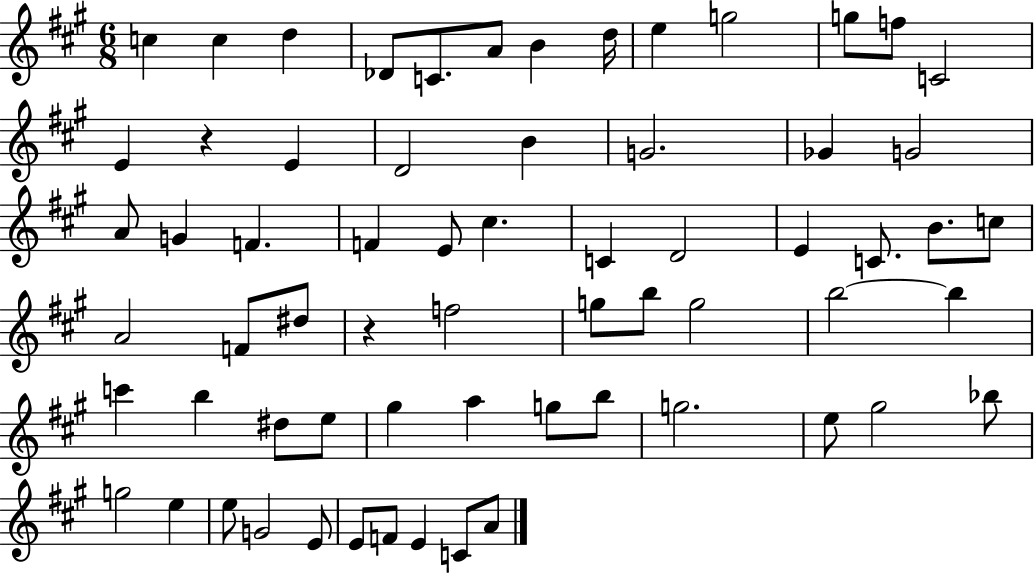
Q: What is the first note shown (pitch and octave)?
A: C5